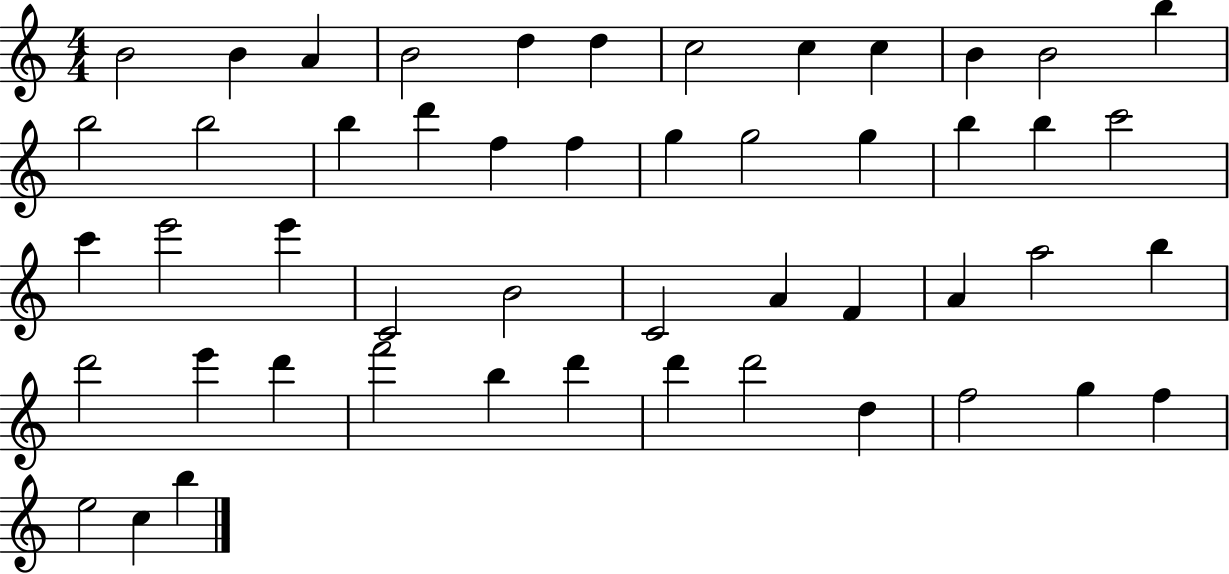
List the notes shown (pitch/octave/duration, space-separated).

B4/h B4/q A4/q B4/h D5/q D5/q C5/h C5/q C5/q B4/q B4/h B5/q B5/h B5/h B5/q D6/q F5/q F5/q G5/q G5/h G5/q B5/q B5/q C6/h C6/q E6/h E6/q C4/h B4/h C4/h A4/q F4/q A4/q A5/h B5/q D6/h E6/q D6/q F6/h B5/q D6/q D6/q D6/h D5/q F5/h G5/q F5/q E5/h C5/q B5/q